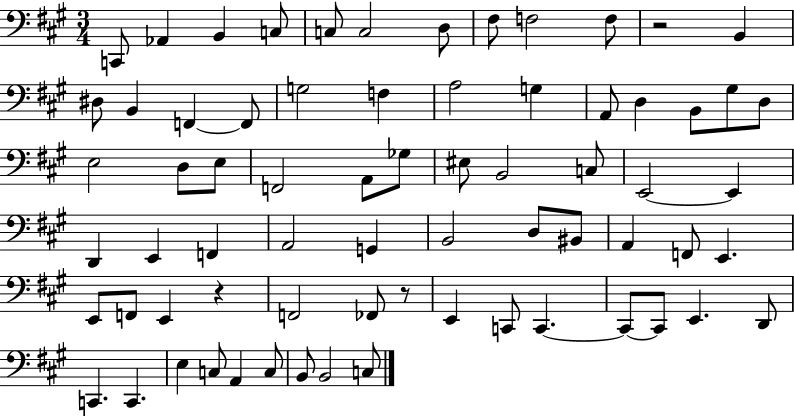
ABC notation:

X:1
T:
M:3/4
L:1/8
K:A clef=bass
=C,, _A,,2 B,,2 =C, | =C, =C,4 D, | F, =F,4 =F, | z4 B,,2 |
^D, B,,2 =F,,2- =F,, | =G,4 =F,2 | A,4 =G,2 | A,, D,2 B,, G, D, |
E,4 D, E, | =F,,4 A,, _G, | ^E, B,,4 =C, | E,,4- E,,2 |
D,,2 E,,2 =F,,2 | A,,4 =G,,2 | B,,4 D, ^B,, | A,,2 =F,, E,,3 |
E,, =F,, E,,2 z2 | =F,,4 _F,, z | E,,2 =C,, =C,,3- | =C,,- =C,, E,,3 D,, |
=C,,3 =C,,3 | E,2 =C, A,,2 =C, | B,, B,,4 =C, |]